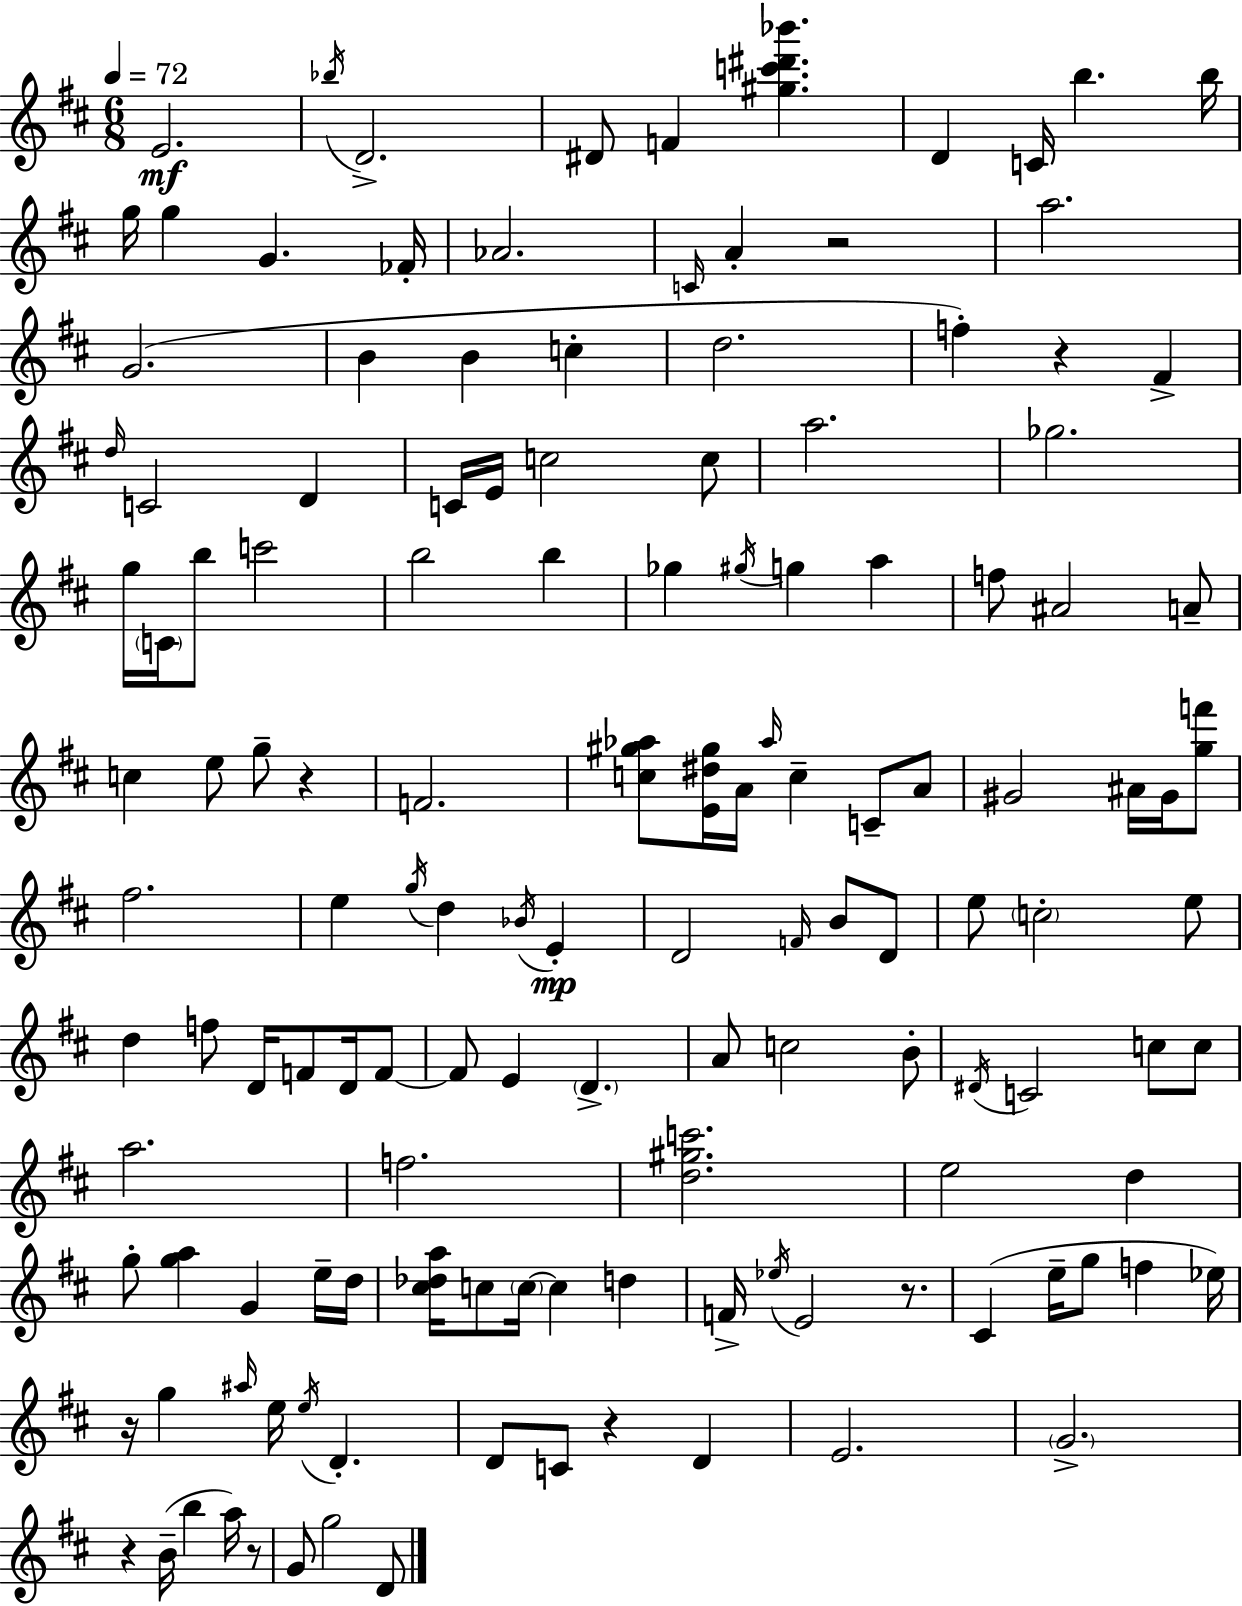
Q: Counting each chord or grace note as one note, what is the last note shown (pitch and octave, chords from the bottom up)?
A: D4